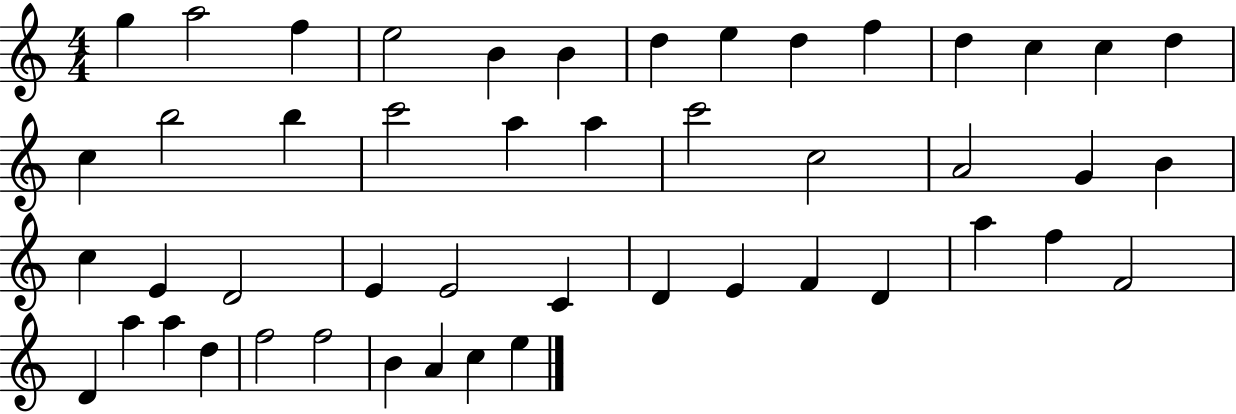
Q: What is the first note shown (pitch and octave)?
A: G5